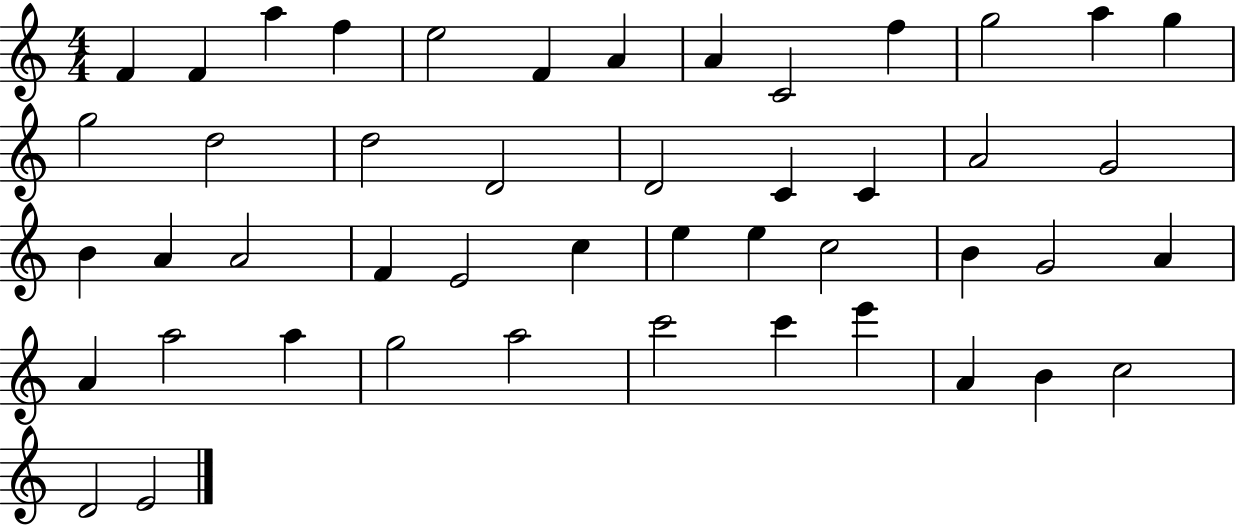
{
  \clef treble
  \numericTimeSignature
  \time 4/4
  \key c \major
  f'4 f'4 a''4 f''4 | e''2 f'4 a'4 | a'4 c'2 f''4 | g''2 a''4 g''4 | \break g''2 d''2 | d''2 d'2 | d'2 c'4 c'4 | a'2 g'2 | \break b'4 a'4 a'2 | f'4 e'2 c''4 | e''4 e''4 c''2 | b'4 g'2 a'4 | \break a'4 a''2 a''4 | g''2 a''2 | c'''2 c'''4 e'''4 | a'4 b'4 c''2 | \break d'2 e'2 | \bar "|."
}